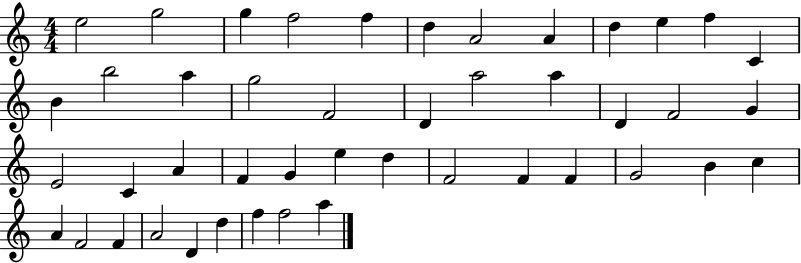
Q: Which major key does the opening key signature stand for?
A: C major